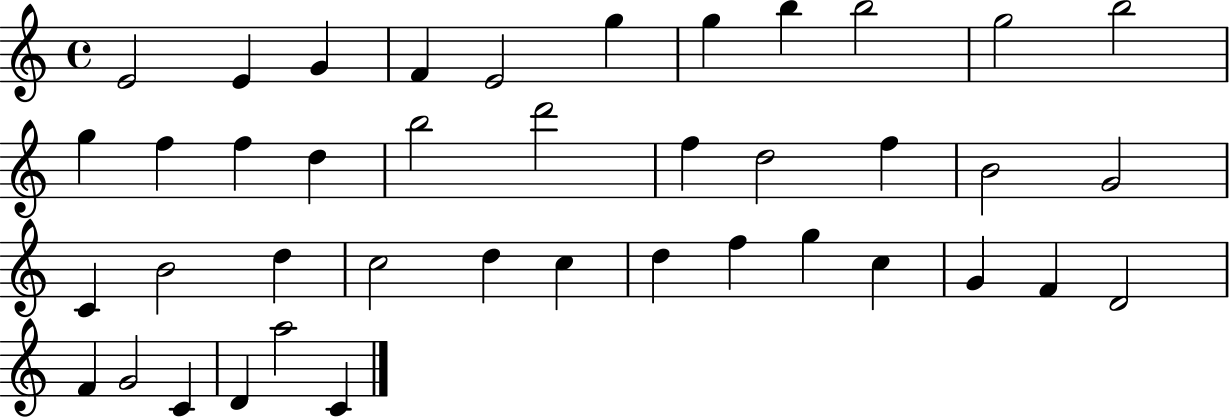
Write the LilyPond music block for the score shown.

{
  \clef treble
  \time 4/4
  \defaultTimeSignature
  \key c \major
  e'2 e'4 g'4 | f'4 e'2 g''4 | g''4 b''4 b''2 | g''2 b''2 | \break g''4 f''4 f''4 d''4 | b''2 d'''2 | f''4 d''2 f''4 | b'2 g'2 | \break c'4 b'2 d''4 | c''2 d''4 c''4 | d''4 f''4 g''4 c''4 | g'4 f'4 d'2 | \break f'4 g'2 c'4 | d'4 a''2 c'4 | \bar "|."
}